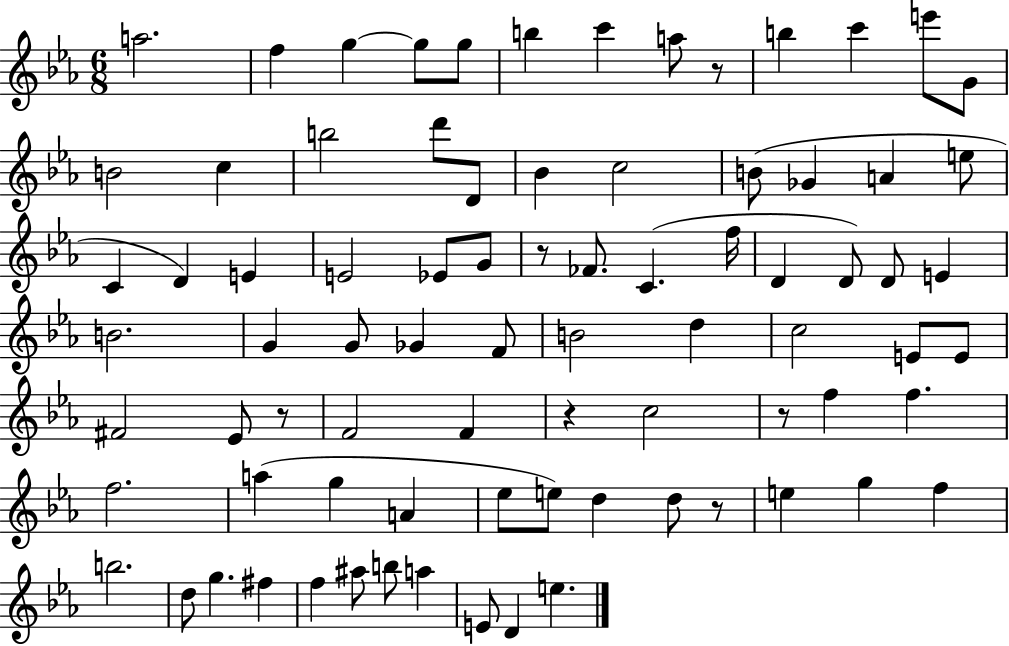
{
  \clef treble
  \numericTimeSignature
  \time 6/8
  \key ees \major
  a''2. | f''4 g''4~ g''8 g''8 | b''4 c'''4 a''8 r8 | b''4 c'''4 e'''8 g'8 | \break b'2 c''4 | b''2 d'''8 d'8 | bes'4 c''2 | b'8( ges'4 a'4 e''8 | \break c'4 d'4) e'4 | e'2 ees'8 g'8 | r8 fes'8. c'4.( f''16 | d'4 d'8) d'8 e'4 | \break b'2. | g'4 g'8 ges'4 f'8 | b'2 d''4 | c''2 e'8 e'8 | \break fis'2 ees'8 r8 | f'2 f'4 | r4 c''2 | r8 f''4 f''4. | \break f''2. | a''4( g''4 a'4 | ees''8 e''8) d''4 d''8 r8 | e''4 g''4 f''4 | \break b''2. | d''8 g''4. fis''4 | f''4 ais''8 b''8 a''4 | e'8 d'4 e''4. | \break \bar "|."
}